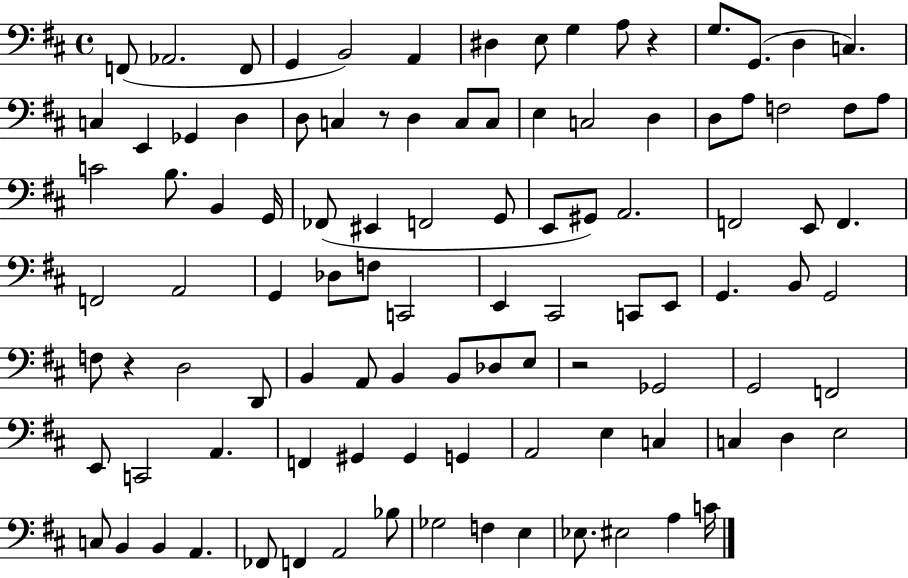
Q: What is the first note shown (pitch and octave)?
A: F2